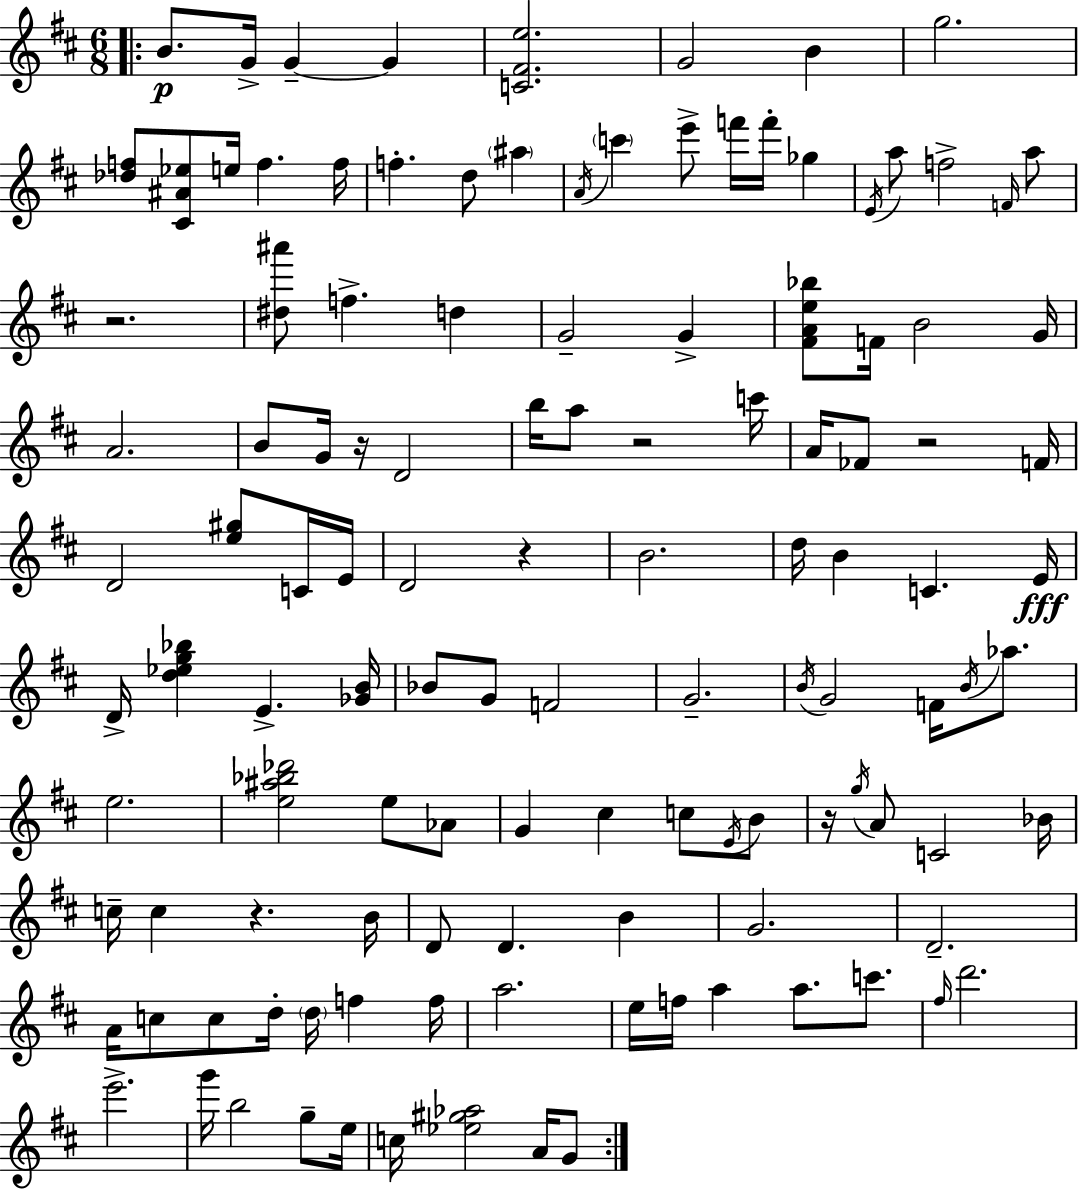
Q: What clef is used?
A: treble